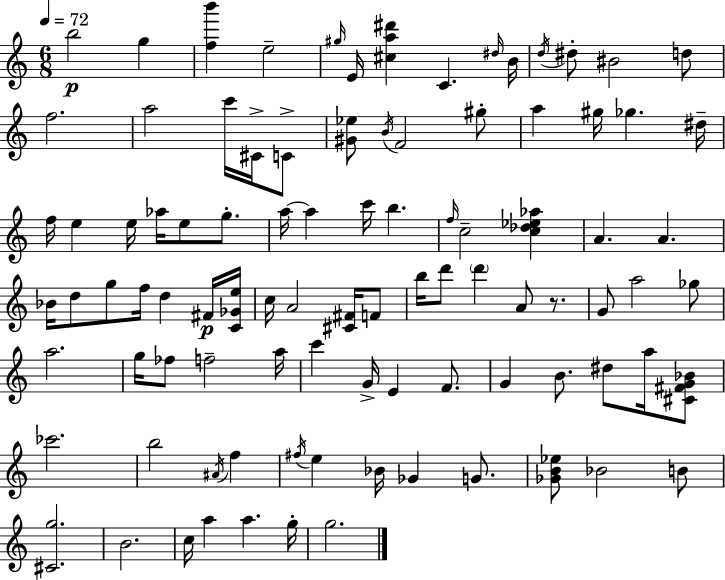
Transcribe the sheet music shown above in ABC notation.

X:1
T:
M:6/8
L:1/8
Q:1/4=72
K:C
!p!b4 g2 | [fb']2 !tenuto!e4 | {^g/2} E/2 [^ca^d']2 =C3 {^d/2} B/2 | {/d/2} .^d ^B4 =d |
f6 | a4 c'/2 !accent!^C/2 !accent!=C | [^G_e] {/B/2} F4 .^g | a2 ^g/2 _g3 !tenuto!^d/2 |
f/2 e2 e/2 _a/2 e .g3/2 | a/2- a2 c'/2 b3 | {f/2} !tenuto!c4 [c_d_e_a]2 | A3 A3 |
_B/2 d g f/2 d2 !p!^F/2 [C_Ge]/2 | c/2 A4 [^C^F]/2 =F | b/2 d' d'2 A z3/2 | G a4 _g |
a6 | g/2 _f !tenuto!=f4 a/2 | c'2 !accent!G/2 E2 F3/2 | G2 B3/2 ^d a/2 [^C^FG_B] |
_c'6 | b4 {/^A/2} f2 | {/^f/2} e2 _B/2 _G2 =G3/2 | [_GB_e] _B4 =B |
[^Cg]6 | B6 | c/2 a2 a3 .g/2 | g6 |]